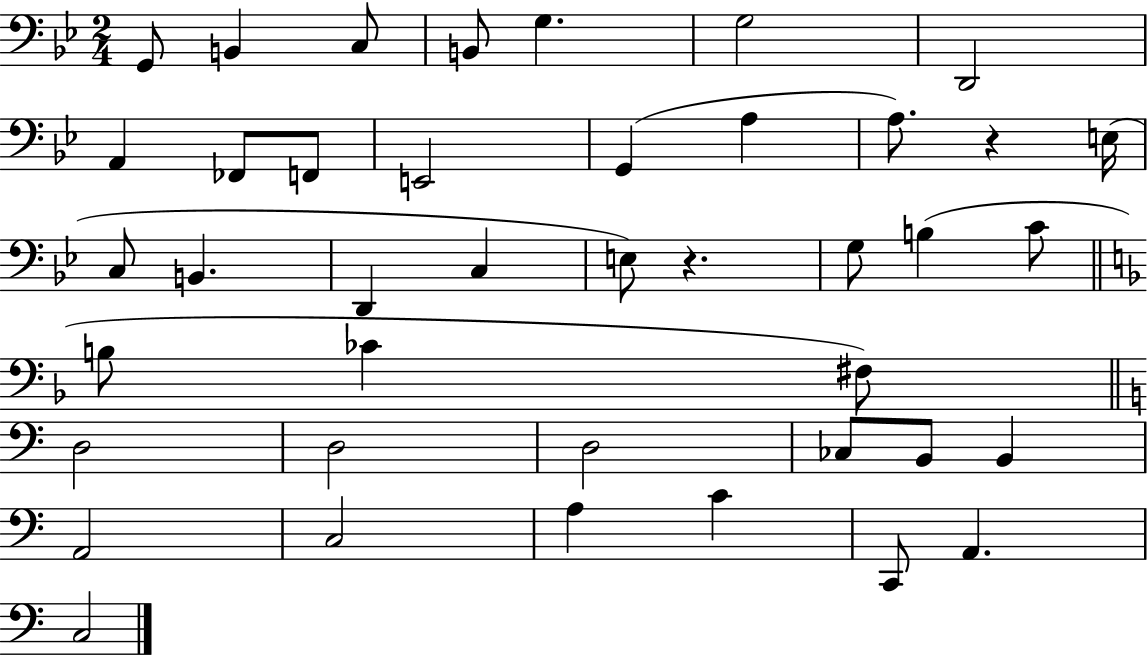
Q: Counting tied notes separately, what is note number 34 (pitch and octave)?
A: C3